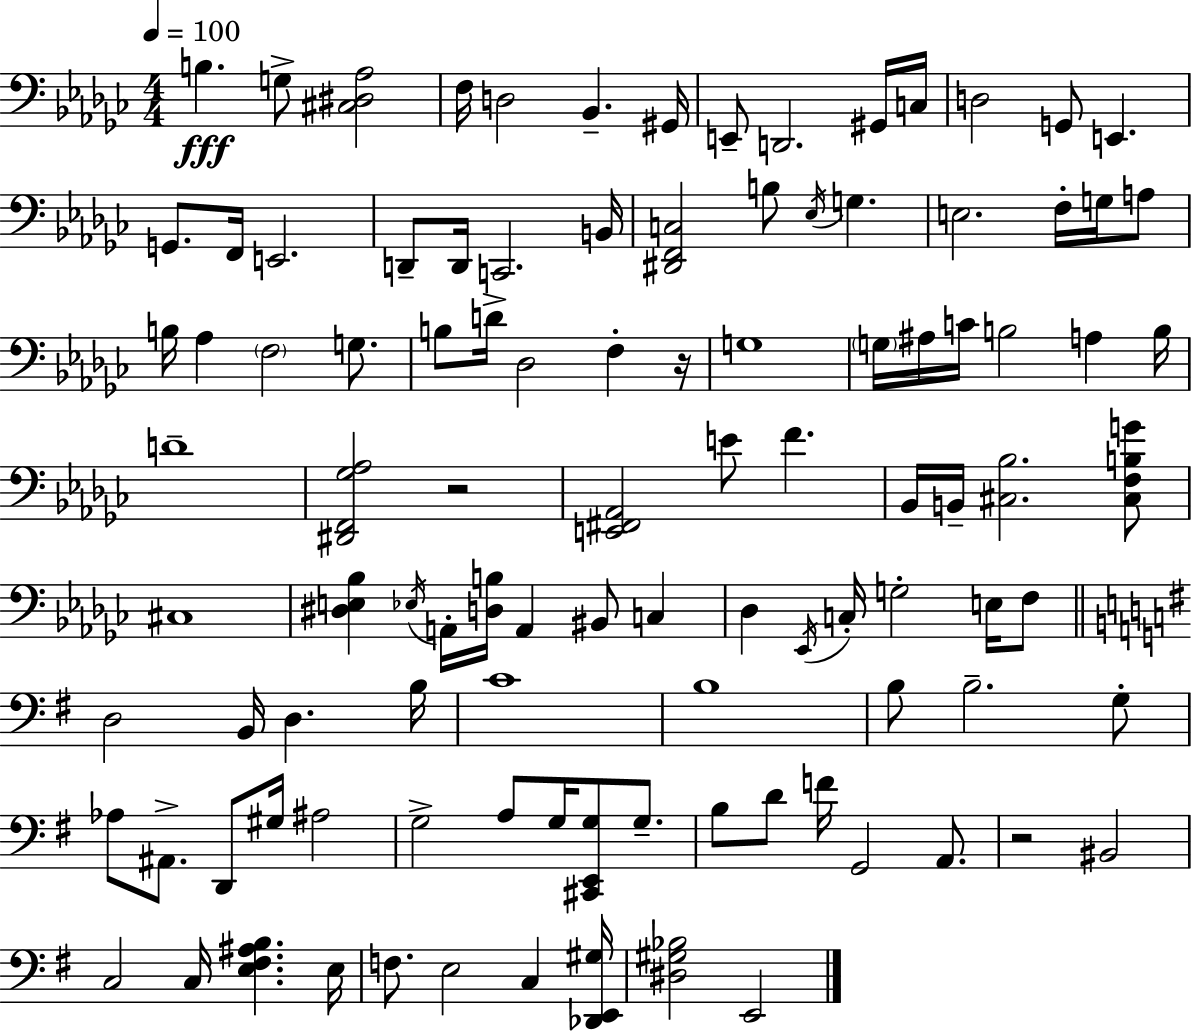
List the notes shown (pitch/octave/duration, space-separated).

B3/q. G3/e [C#3,D#3,Ab3]/h F3/s D3/h Bb2/q. G#2/s E2/e D2/h. G#2/s C3/s D3/h G2/e E2/q. G2/e. F2/s E2/h. D2/e D2/s C2/h. B2/s [D#2,F2,C3]/h B3/e {Eb3/s} G3/q. E3/h. F3/s G3/s A3/e B3/s Ab3/q F3/h G3/e. B3/e D4/s Db3/h F3/q R/s G3/w G3/s A#3/s C4/s B3/h A3/q B3/s D4/w [D#2,F2,Gb3,Ab3]/h R/h [E2,F#2,Ab2]/h E4/e F4/q. Bb2/s B2/s [C#3,Bb3]/h. [C#3,F3,B3,G4]/e C#3/w [D#3,E3,Bb3]/q {Eb3/s} A2/s [D3,B3]/s A2/q B#2/e C3/q Db3/q {Eb2/s} C3/s G3/h E3/s F3/e D3/h B2/s D3/q. B3/s C4/w B3/w B3/e B3/h. G3/e Ab3/e A#2/e. D2/e G#3/s A#3/h G3/h A3/e G3/s [C#2,E2,G3]/e G3/e. B3/e D4/e F4/s G2/h A2/e. R/h B#2/h C3/h C3/s [E3,F#3,A#3,B3]/q. E3/s F3/e. E3/h C3/q [Db2,E2,G#3]/s [D#3,G#3,Bb3]/h E2/h